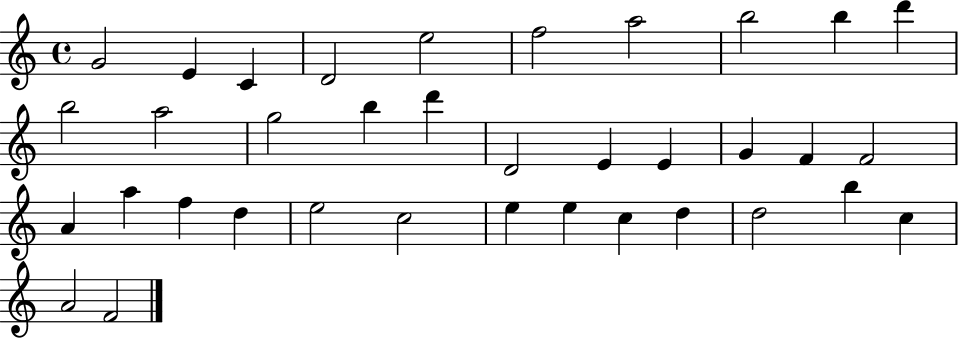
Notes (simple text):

G4/h E4/q C4/q D4/h E5/h F5/h A5/h B5/h B5/q D6/q B5/h A5/h G5/h B5/q D6/q D4/h E4/q E4/q G4/q F4/q F4/h A4/q A5/q F5/q D5/q E5/h C5/h E5/q E5/q C5/q D5/q D5/h B5/q C5/q A4/h F4/h